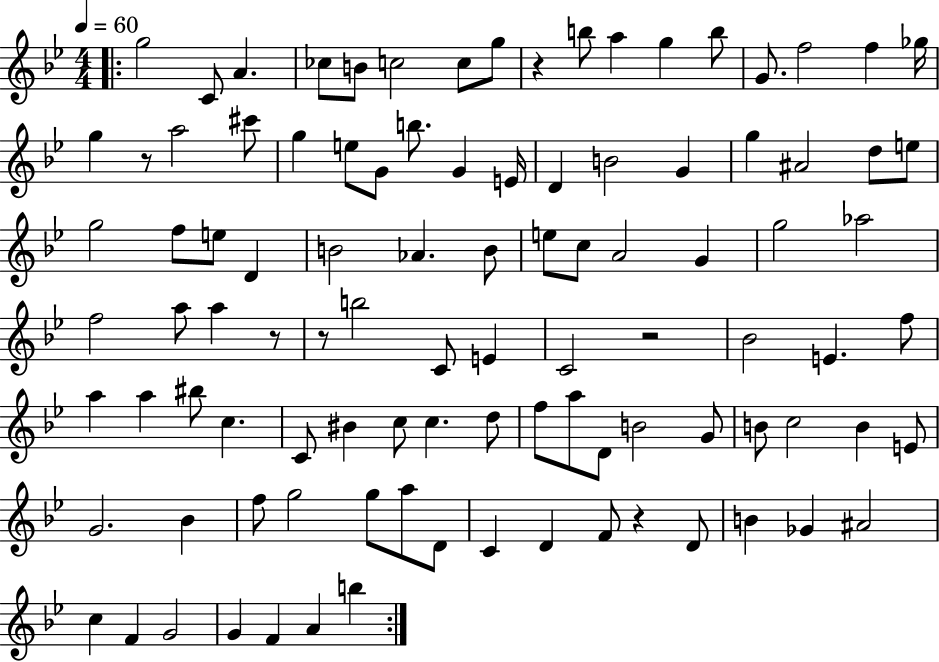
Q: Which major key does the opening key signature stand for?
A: Bb major